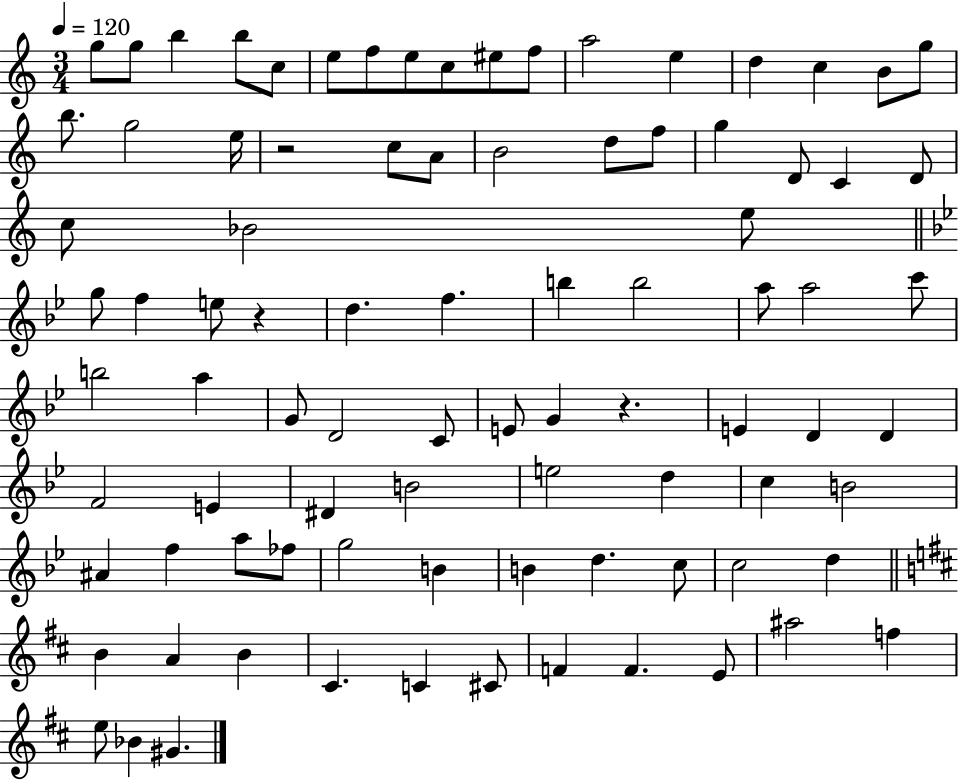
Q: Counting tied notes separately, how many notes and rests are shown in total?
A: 88